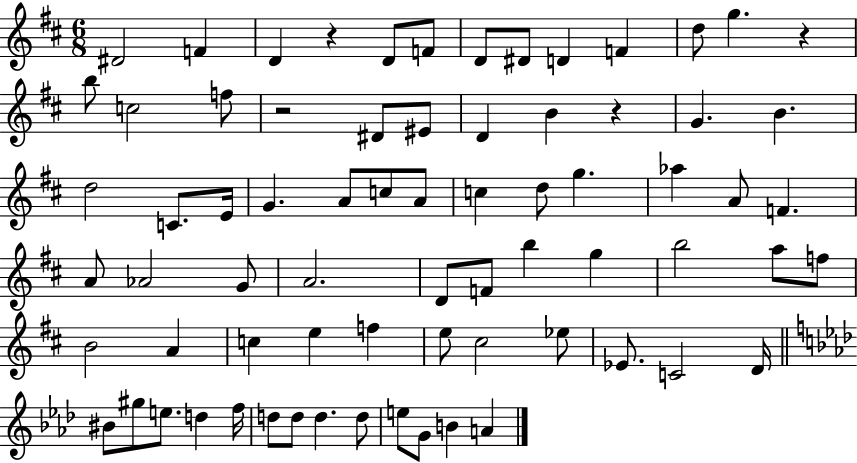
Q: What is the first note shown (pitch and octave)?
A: D#4